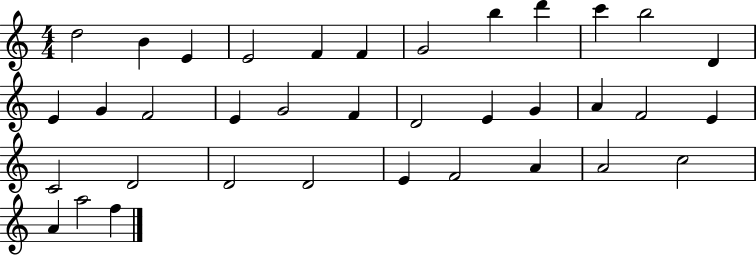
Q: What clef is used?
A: treble